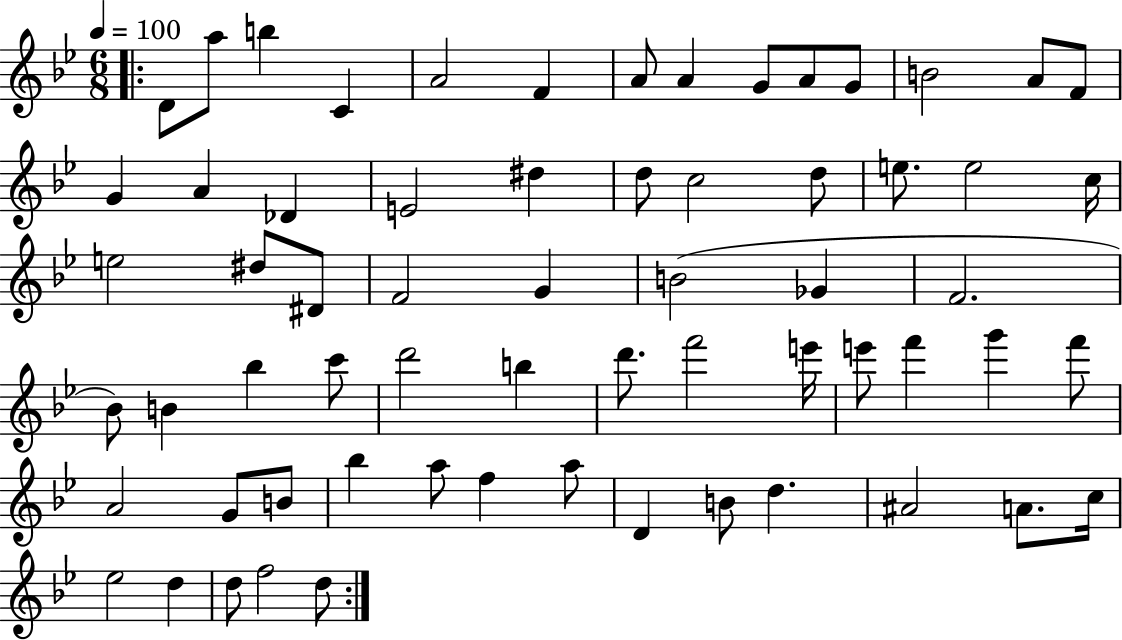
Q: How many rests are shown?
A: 0